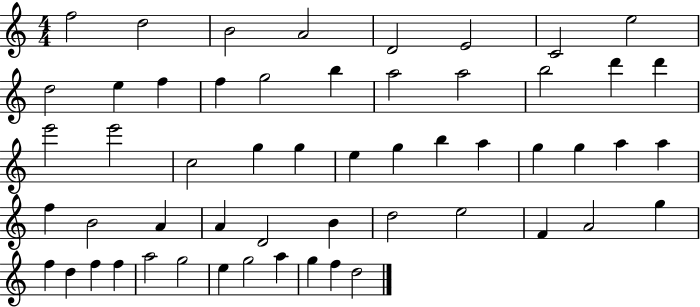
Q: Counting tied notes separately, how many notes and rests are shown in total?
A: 55